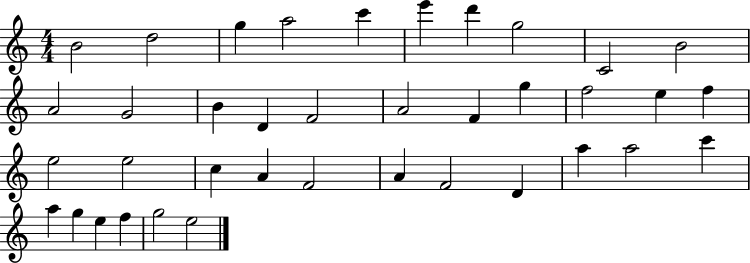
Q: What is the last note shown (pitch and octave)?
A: E5